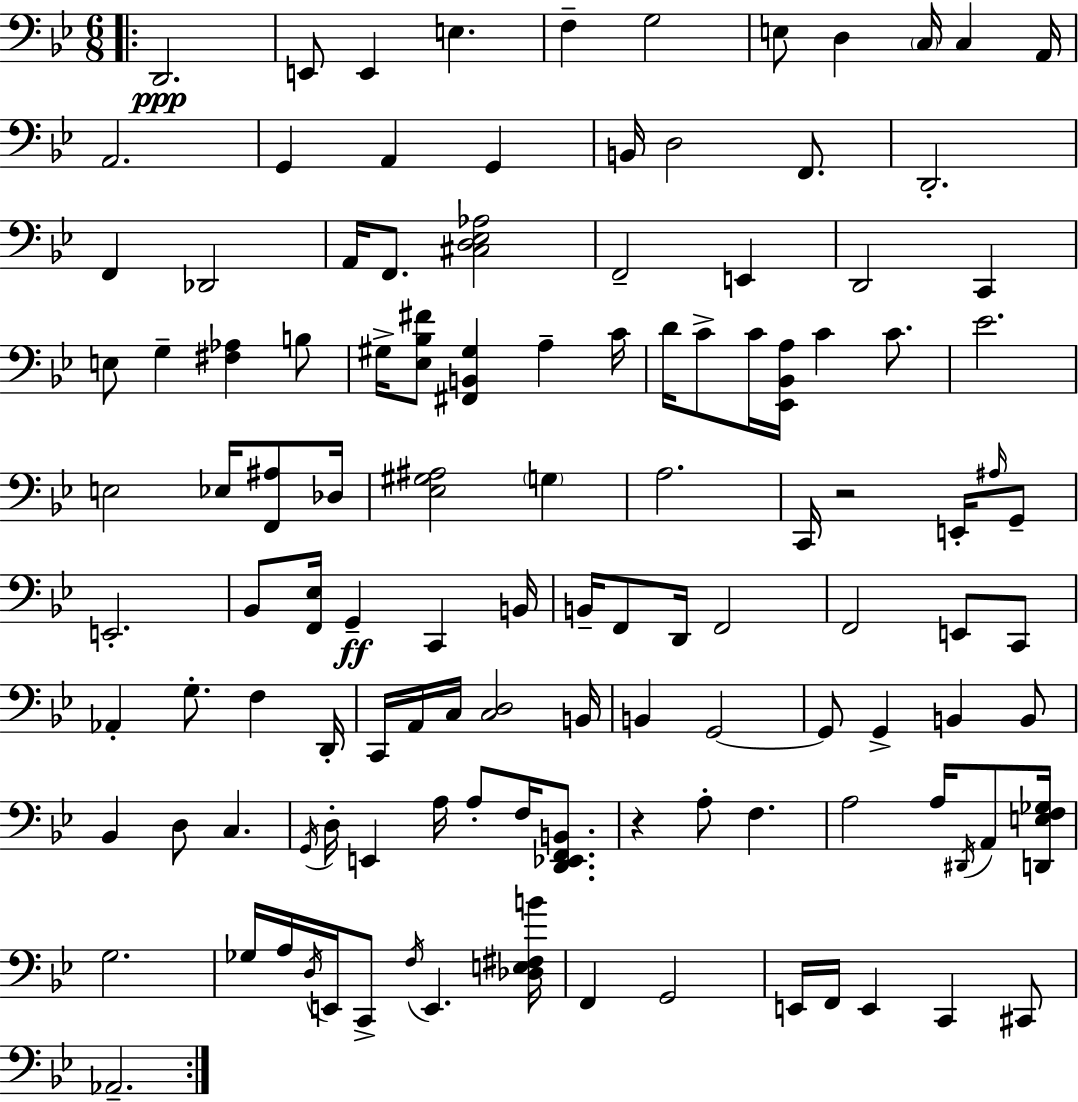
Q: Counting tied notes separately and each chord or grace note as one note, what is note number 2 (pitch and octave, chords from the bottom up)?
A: E2